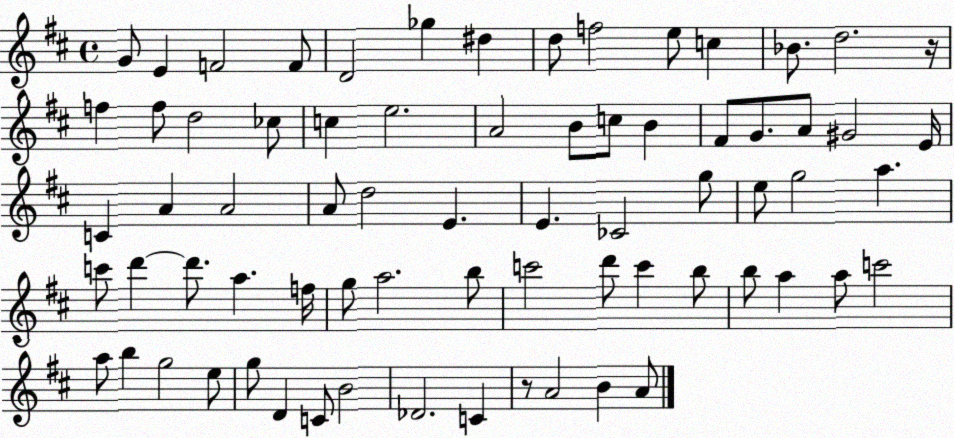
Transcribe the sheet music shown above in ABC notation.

X:1
T:
M:C
L:1/8
K:D
G E2 =F4 =F | D4 _g2 ^d2 | d =f4 e =c2 | _B3/2 d6 z/2 |
=f2 =f d4 _c | =c2 e6 | A4 B =c B2 | F G3/2 A ^G4 E/2 |
=C2 A2 A4 | A d4 E3 | E3 _C4 g | e g4 a3 |
=c' d'2- d'3/2 a3 =f/2 | g a6 b | =c'4 d' =c'2 b | b a2 a =c'4 |
a b2 g4 e | g D2 =C B4 | _D6 =C2 | z A4 B2 A |]